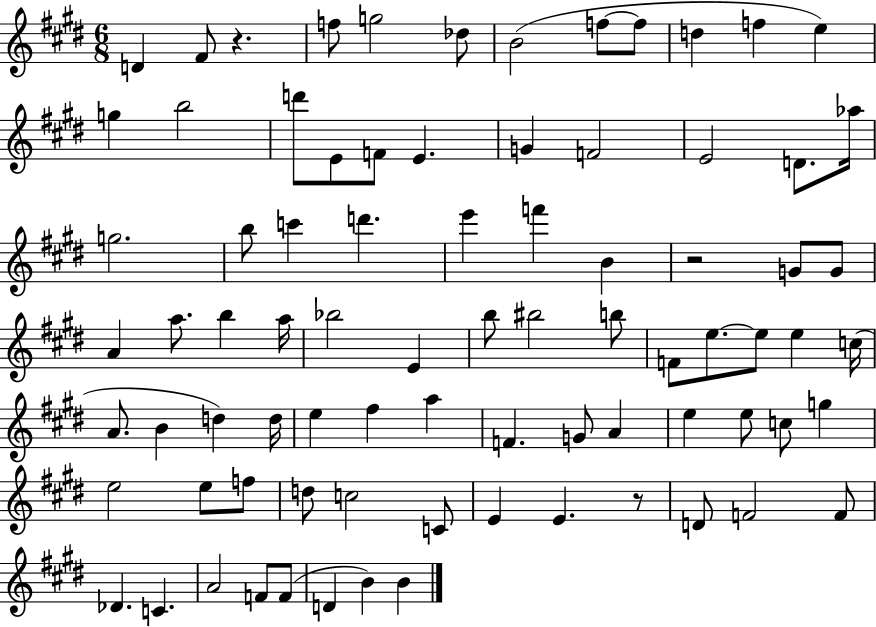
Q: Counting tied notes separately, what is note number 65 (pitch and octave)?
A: C4